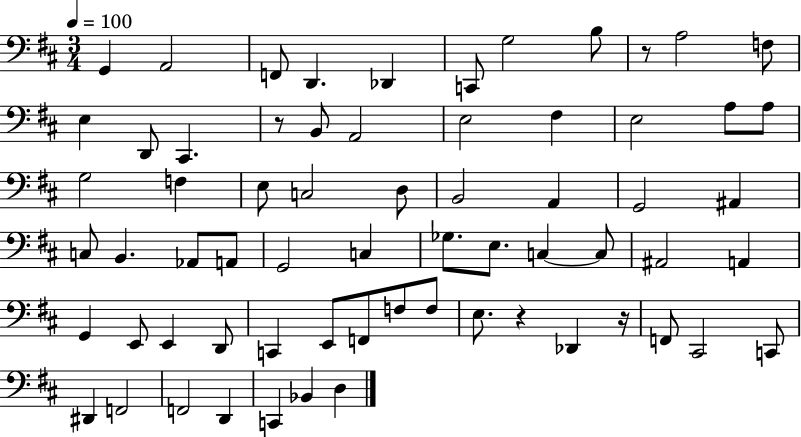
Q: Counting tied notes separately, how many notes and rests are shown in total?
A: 66